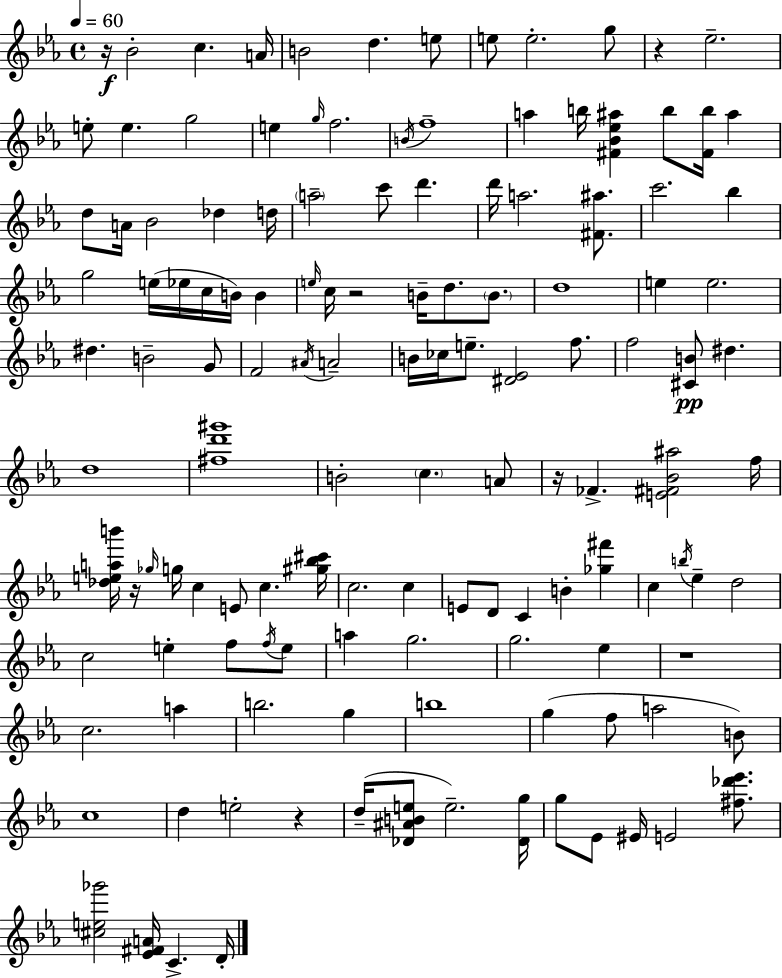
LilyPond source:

{
  \clef treble
  \time 4/4
  \defaultTimeSignature
  \key ees \major
  \tempo 4 = 60
  r16\f bes'2-. c''4. a'16 | b'2 d''4. e''8 | e''8 e''2.-. g''8 | r4 ees''2.-- | \break e''8-. e''4. g''2 | e''4 \grace { g''16 } f''2. | \acciaccatura { b'16 } f''1-- | a''4 b''16 <fis' bes' ees'' ais''>4 b''8 <fis' b''>16 ais''4 | \break d''8 a'16 bes'2 des''4 d''16 | \parenthesize a''2-- c'''8 d'''4. | d'''16 a''2. <fis' ais''>8. | c'''2. bes''4 | \break g''2 e''16( ees''16 c''16 b'16) b'4 | \grace { e''16 } c''16 r2 b'16-- d''8. \parenthesize b'8. | d''1 | e''4 e''2. | \break dis''4. b'2-- g'8 | f'2 \acciaccatura { ais'16 } a'2-- | b'16 ces''16 e''8.-- <dis' ees'>2 f''8. | f''2 <cis' b'>8\pp dis''4. | \break d''1 | <fis'' d''' gis'''>1 | b'2-. \parenthesize c''4. a'8 | r16 fes'4.-> <e' fis' bes' ais''>2 f''16 | \break <des'' e'' a'' b'''>16 r16 \grace { ges''16 } g''16 c''4 e'8 c''4. <gis'' bes'' cis'''>16 | c''2. c''4 | e'8 d'8 c'4 b'4-. <ges'' fis'''>4 | c''4 \acciaccatura { b''16 } ees''4-- d''2 | \break c''2 e''4-. f''8 \acciaccatura { f''16 } e''8 | a''4 g''2. | g''2. ees''4 | r1 | \break c''2. a''4 | b''2. g''4 | b''1 | g''4( f''8 a''2 b'8) | \break c''1 | d''4 e''2-. r4 | d''16--( <des' ais' b' e''>8 e''2.--) <des' g''>16 | g''8 ees'8 eis'16 e'2 <fis'' des''' ees'''>8. | \break <cis'' e'' ges'''>2 <ees' fis' a'>16 c'4.-> d'16-. | \bar "|."
}